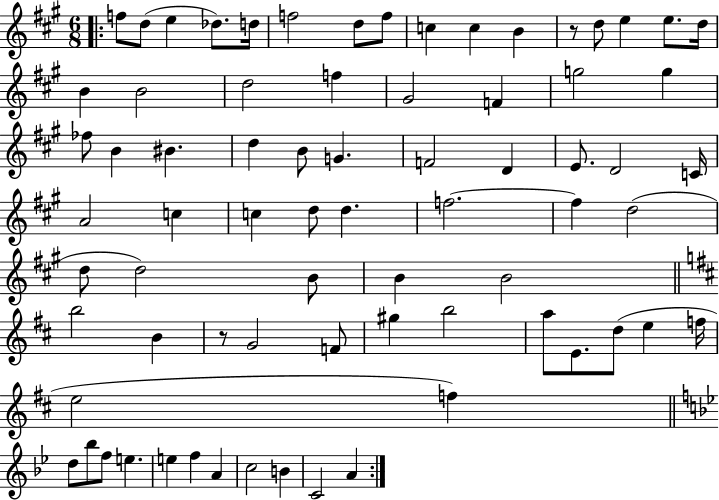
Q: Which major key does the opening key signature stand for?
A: A major